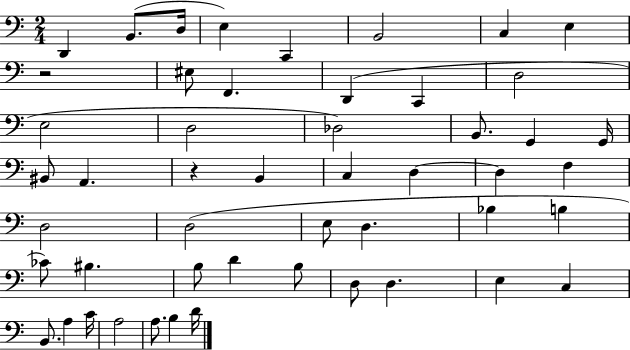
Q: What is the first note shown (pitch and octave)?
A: D2